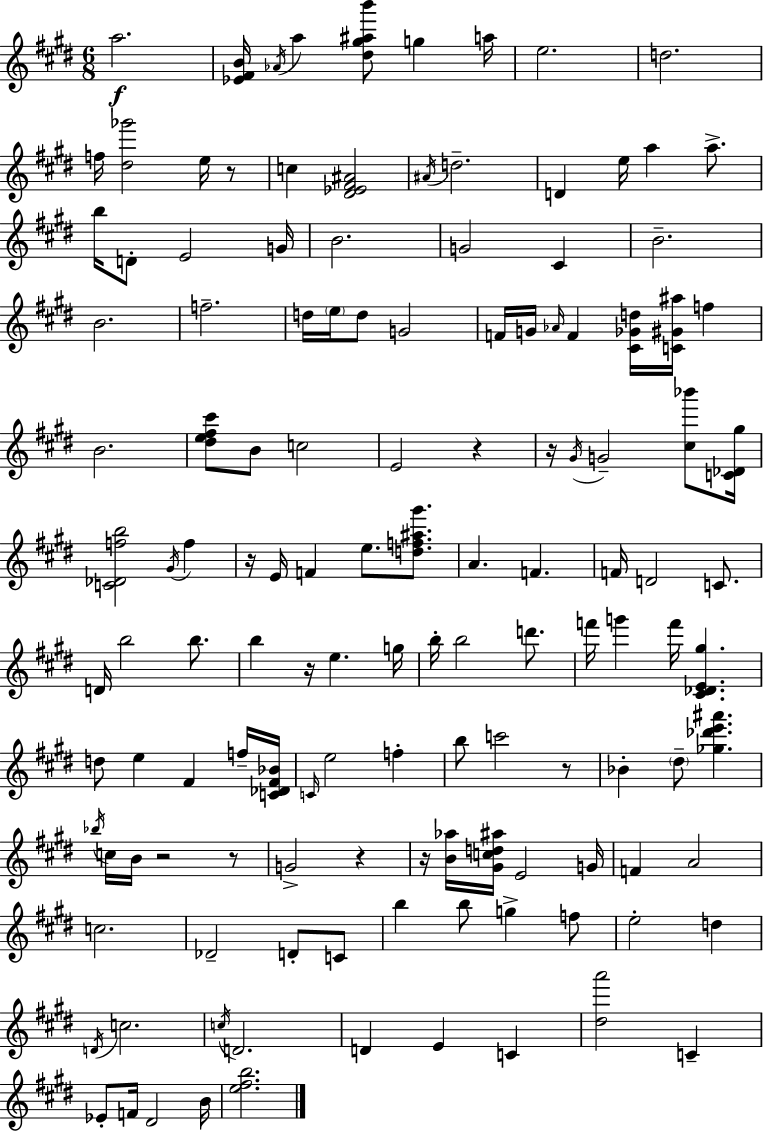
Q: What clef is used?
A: treble